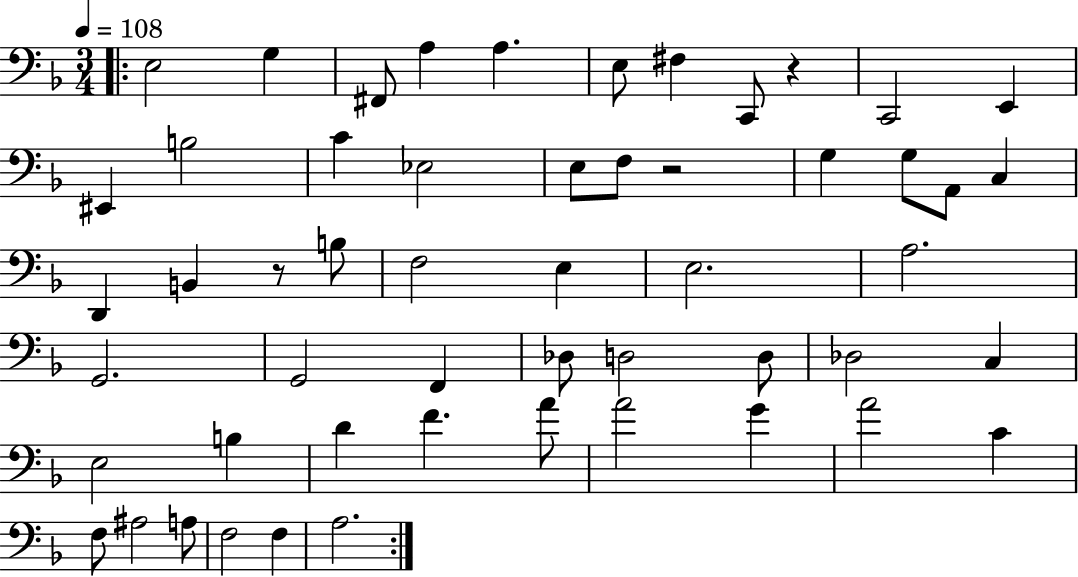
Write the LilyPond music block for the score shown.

{
  \clef bass
  \numericTimeSignature
  \time 3/4
  \key f \major
  \tempo 4 = 108
  \repeat volta 2 { \bar ".|:" e2 g4 | fis,8 a4 a4. | e8 fis4 c,8 r4 | c,2 e,4 | \break eis,4 b2 | c'4 ees2 | e8 f8 r2 | g4 g8 a,8 c4 | \break d,4 b,4 r8 b8 | f2 e4 | e2. | a2. | \break g,2. | g,2 f,4 | des8 d2 d8 | des2 c4 | \break e2 b4 | d'4 f'4. a'8 | a'2 g'4 | a'2 c'4 | \break f8 ais2 a8 | f2 f4 | a2. | }
}